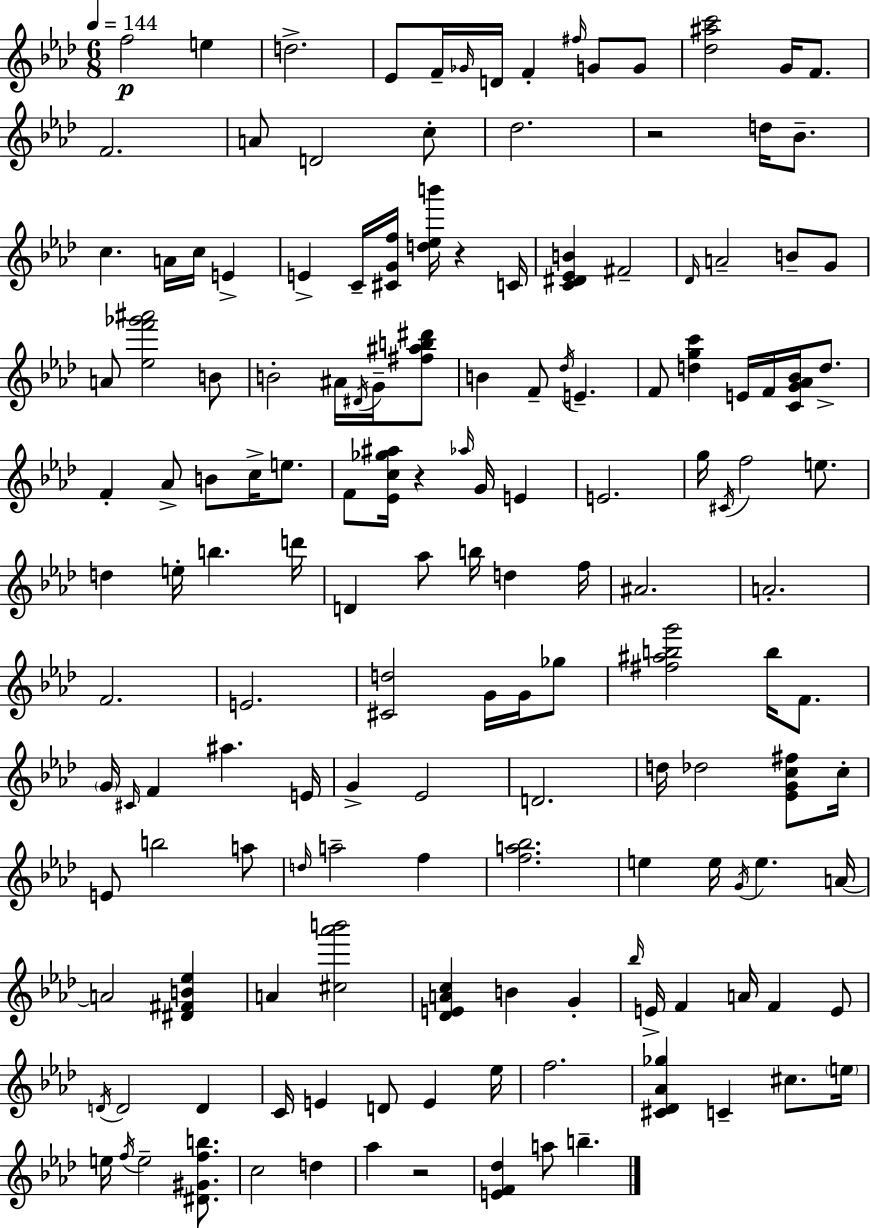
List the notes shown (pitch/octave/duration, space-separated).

F5/h E5/q D5/h. Eb4/e F4/s {Gb4/s} D4/s F4/q {F#5/s} G4/e G4/e [Db5,A#5,C6]/h G4/s F4/e. F4/h. A4/e D4/h C5/e Db5/h. R/h D5/s Bb4/e. C5/q. A4/s C5/s E4/q E4/q C4/s [C#4,G4,F5]/s [D5,Eb5,B6]/s R/q C4/s [C4,D#4,Eb4,B4]/q F#4/h {Db4/s} A4/h B4/e G4/e A4/e [Eb5,F6,Gb6,A#6]/h B4/e B4/h A#4/s {D#4/s} G4/s [F#5,A#5,B5,D#6]/e B4/q F4/e {Db5/s} E4/q. F4/e [D5,G5,C6]/q E4/s F4/s [C4,G4,Ab4,Bb4]/s D5/e. F4/q Ab4/e B4/e C5/s E5/e. F4/e [Eb4,C5,Gb5,A#5]/s R/q {Ab5/s} G4/s E4/q E4/h. G5/s {C#4/s} F5/h E5/e. D5/q E5/s B5/q. D6/s D4/q Ab5/e B5/s D5/q F5/s A#4/h. A4/h. F4/h. E4/h. [C#4,D5]/h G4/s G4/s Gb5/e [F#5,A#5,B5,G6]/h B5/s F4/e. G4/s {C#4/s} F4/q A#5/q. E4/s G4/q Eb4/h D4/h. D5/s Db5/h [Eb4,G4,C5,F#5]/e C5/s E4/e B5/h A5/e {D5/s} A5/h F5/q [F5,A5,Bb5]/h. E5/q E5/s {G4/s} E5/q. A4/s A4/h [D#4,F#4,B4,Eb5]/q A4/q [C#5,Ab6,B6]/h [Db4,E4,A4,C5]/q B4/q G4/q {Bb5/s} E4/s F4/q A4/s F4/q E4/e {D4/s} D4/h D4/q C4/s E4/q D4/e E4/q Eb5/s F5/h. [C#4,Db4,Ab4,Gb5]/q C4/q C#5/e. E5/s E5/s {F5/s} E5/h [D#4,G#4,F5,B5]/e. C5/h D5/q Ab5/q R/h [E4,F4,Db5]/q A5/e B5/q.